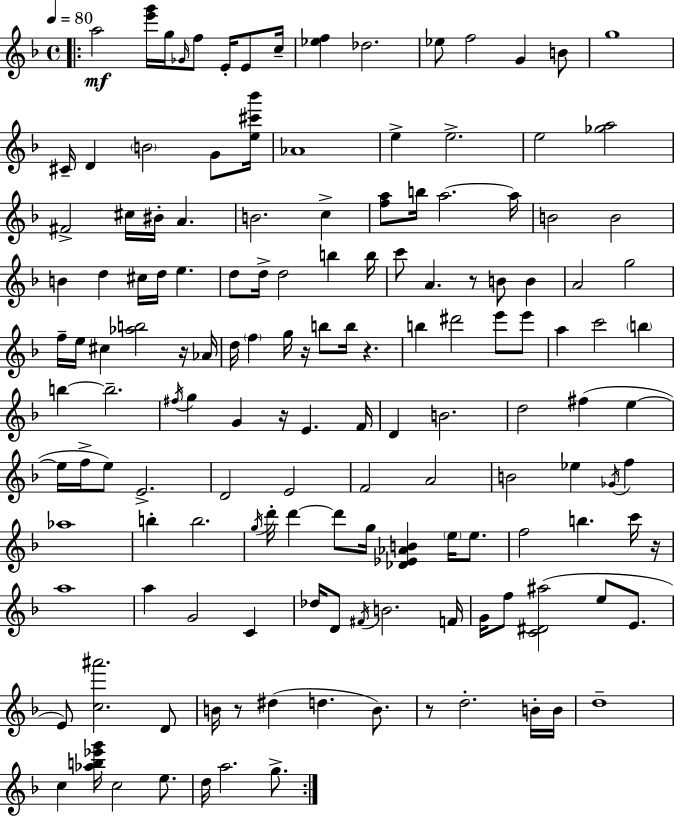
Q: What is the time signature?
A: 4/4